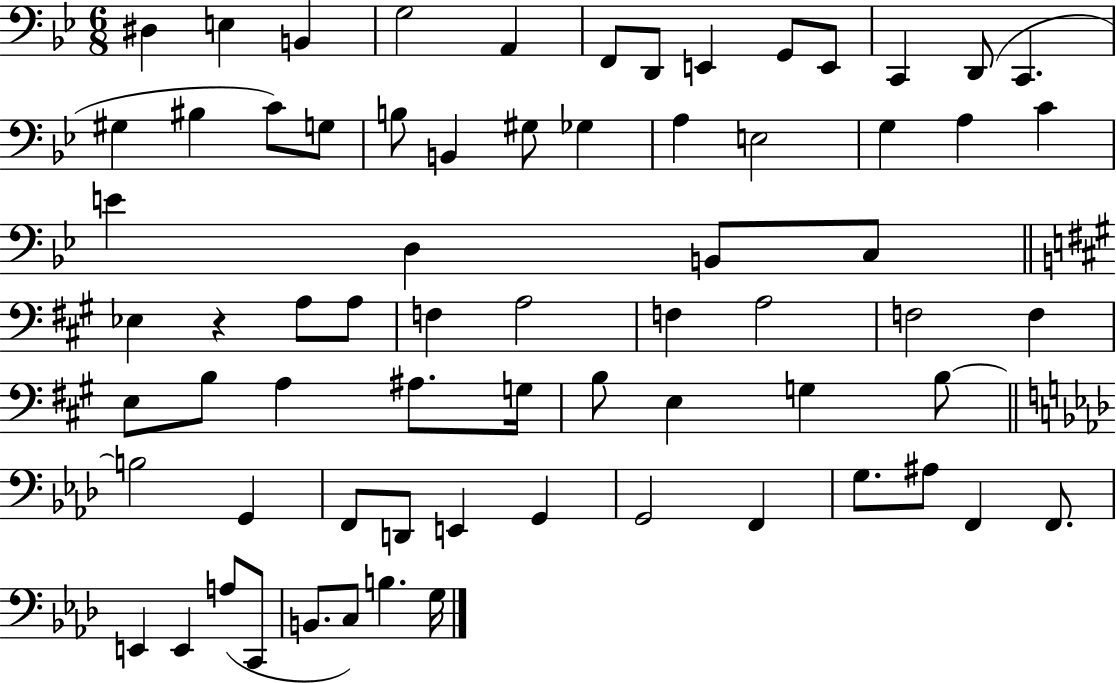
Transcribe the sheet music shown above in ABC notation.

X:1
T:
M:6/8
L:1/8
K:Bb clef=bass
^D,2 =E,2 =B,,2 | G,4 A,,2 | F,, D,, =E,,2 G,, =E,, | C,,2 (D,, C,,3 |
^G,2 ^B,2 C) =G, | =B, =B,,2 ^G, _G,2 | A,2 =E,4 | G,2 A,2 C2 |
=E2 D,2 =B,, C, ||
K:A clef=bass
_E,2 z2 A, A, | =F,2 A,4 | =F,2 A,4 | =F,4 =F,2 |
E, B, A,2 ^A,3/2 =G,/2 | B, E,2 =G,2 B,- ||
K:Ab clef=bass
=B,4 G,,2 | F,, =D,, =E,,2 G,,2 | G,,4 F,,2 | G,3/2 ^A, F,,2 F,,3/2 |
=E,,2 =E,,2 (=A, C,, | =B,,3/2 C,) =B,3 G,/2 |]